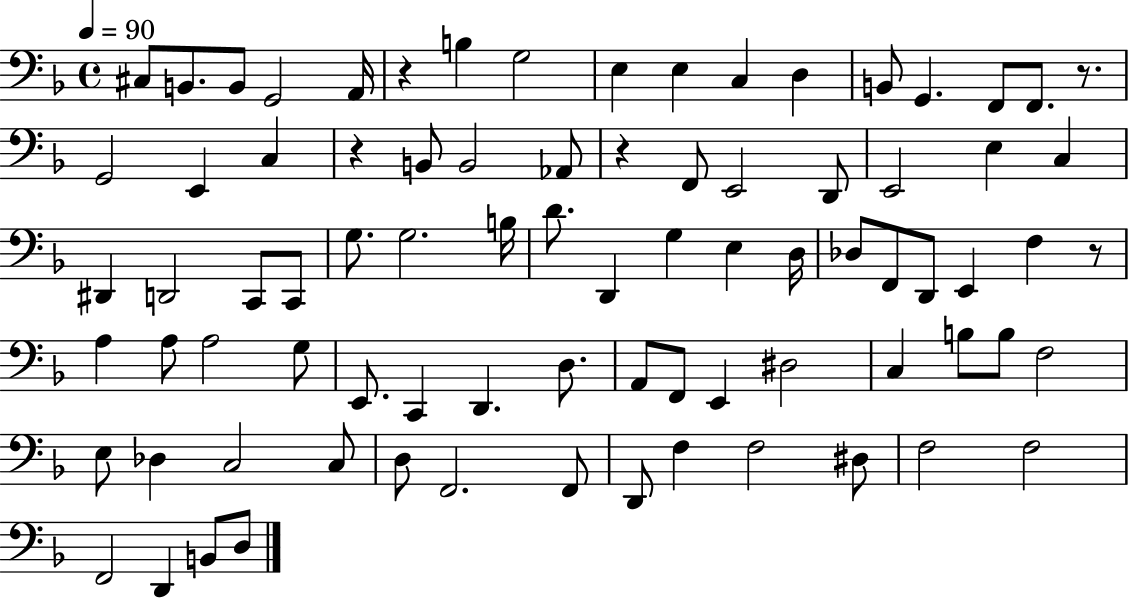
X:1
T:
M:C
L:1/8
Q:1/4=90
K:F clef=bass
^C, =B,,3/2 =B,, G,,4 A,,/2 | z2 =B,2 G,4 | E,2 E,2 C,2 D,2 | =B,, G,,3 F,, F,,3/2 z3/2 |
G,,4 E,,2 C,2 | z2 =B,, =B,,4 _A,, | z2 F,, E,,4 D,, | E,,4 E,2 C,2 |
^D,,2 =D,,4 C,, C,, | G,3/2 G,6 =B,/2 | D3/2 D,,2 G,2 E,2 D,/2 | _D, F,, =D,, E,,2 F,2 z |
A,2 A, A,4 G, | E,,3/2 C,,2 D,,3 D,3/2 | A,, F,, E,,2 ^D,4 | C,2 =B, =B, F,4 |
E, _D,2 C,4 C, | D, F,,6 F,, | D,, F,2 F,4 ^D, | F,4 F,4 |
F,,4 D,,2 =B,, D, |]